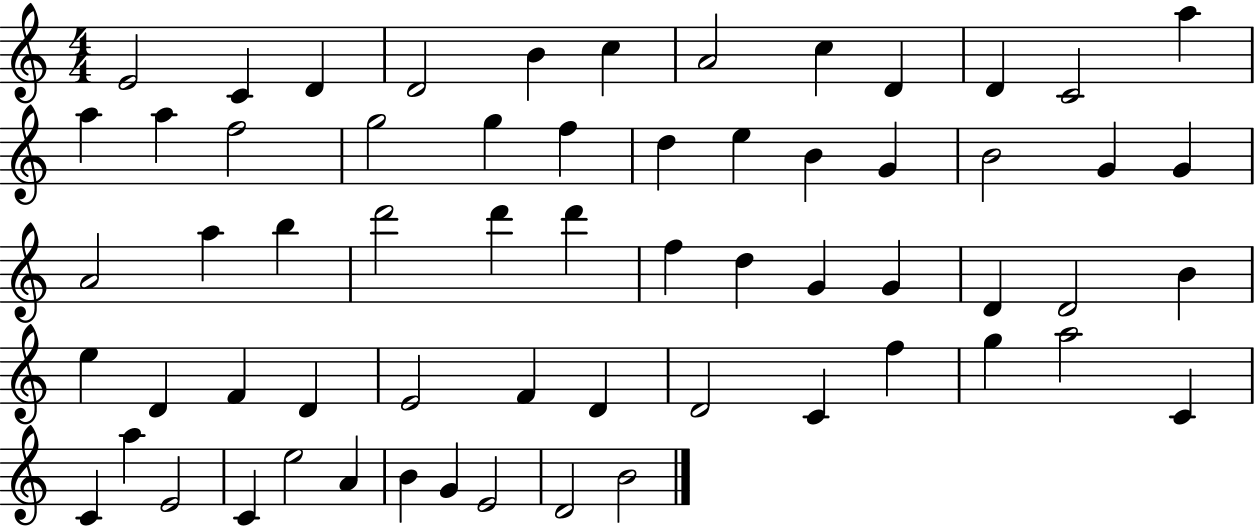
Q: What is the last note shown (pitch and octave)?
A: B4